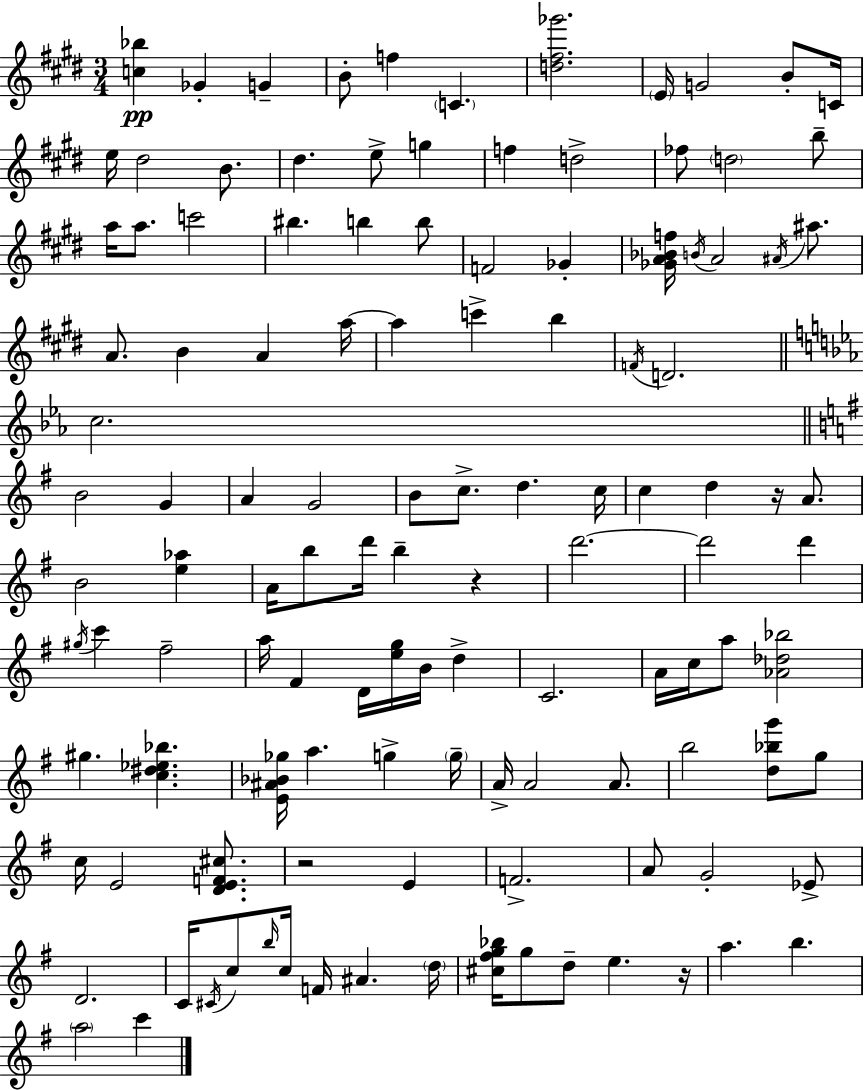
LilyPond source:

{
  \clef treble
  \numericTimeSignature
  \time 3/4
  \key e \major
  <c'' bes''>4\pp ges'4-. g'4-- | b'8-. f''4 \parenthesize c'4. | <d'' fis'' ges'''>2. | \parenthesize e'16 g'2 b'8-. c'16 | \break e''16 dis''2 b'8. | dis''4. e''8-> g''4 | f''4 d''2-> | fes''8 \parenthesize d''2 b''8-- | \break a''16 a''8. c'''2 | bis''4. b''4 b''8 | f'2 ges'4-. | <ges' a' bes' f''>16 \acciaccatura { b'16 } a'2 \acciaccatura { ais'16 } ais''8. | \break a'8. b'4 a'4 a''16~ | a''4 c'''4-> b''4 | \acciaccatura { f'16 } d'2. | \bar "||" \break \key ees \major c''2. | \bar "||" \break \key g \major b'2 g'4 | a'4 g'2 | b'8 c''8.-> d''4. c''16 | c''4 d''4 r16 a'8. | \break b'2 <e'' aes''>4 | a'16 b''8 d'''16 b''4-- r4 | d'''2.~ | d'''2 d'''4 | \break \acciaccatura { gis''16 } c'''4 fis''2-- | a''16 fis'4 d'16 <e'' g''>16 b'16 d''4-> | c'2. | a'16 c''16 a''8 <aes' des'' bes''>2 | \break gis''4. <c'' dis'' ees'' bes''>4. | <e' ais' bes' ges''>16 a''4. g''4-> \parenthesize g''16-- | a'16-> a'2 a'8. | b''2 <d'' bes'' g'''>8 g''8 | \break c''16 e'2 <d' e' f' cis''>8. | r2 e'4 | f'2.-> | a'8 g'2-. ees'8-> | \break d'2. | c'16 \acciaccatura { cis'16 } c''8 \grace { b''16 } c''16 f'16 ais'4. \parenthesize d''16 | <cis'' fis'' g'' bes''>16 g''8 d''8-- e''4. r16 | a''4. b''4. | \break \parenthesize a''2 c'''4 | \bar "|."
}